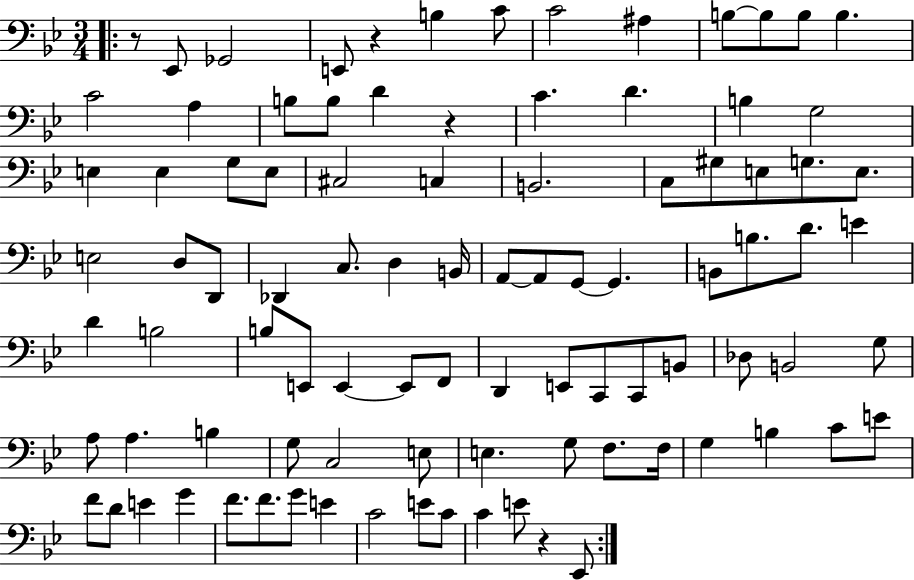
R/e Eb2/e Gb2/h E2/e R/q B3/q C4/e C4/h A#3/q B3/e B3/e B3/e B3/q. C4/h A3/q B3/e B3/e D4/q R/q C4/q. D4/q. B3/q G3/h E3/q E3/q G3/e E3/e C#3/h C3/q B2/h. C3/e G#3/e E3/e G3/e. E3/e. E3/h D3/e D2/e Db2/q C3/e. D3/q B2/s A2/e A2/e G2/e G2/q. B2/e B3/e. D4/e. E4/q D4/q B3/h B3/e E2/e E2/q E2/e F2/e D2/q E2/e C2/e C2/e B2/e Db3/e B2/h G3/e A3/e A3/q. B3/q G3/e C3/h E3/e E3/q. G3/e F3/e. F3/s G3/q B3/q C4/e E4/e F4/e D4/e E4/q G4/q F4/e. F4/e. G4/e E4/q C4/h E4/e C4/e C4/q E4/e R/q Eb2/e